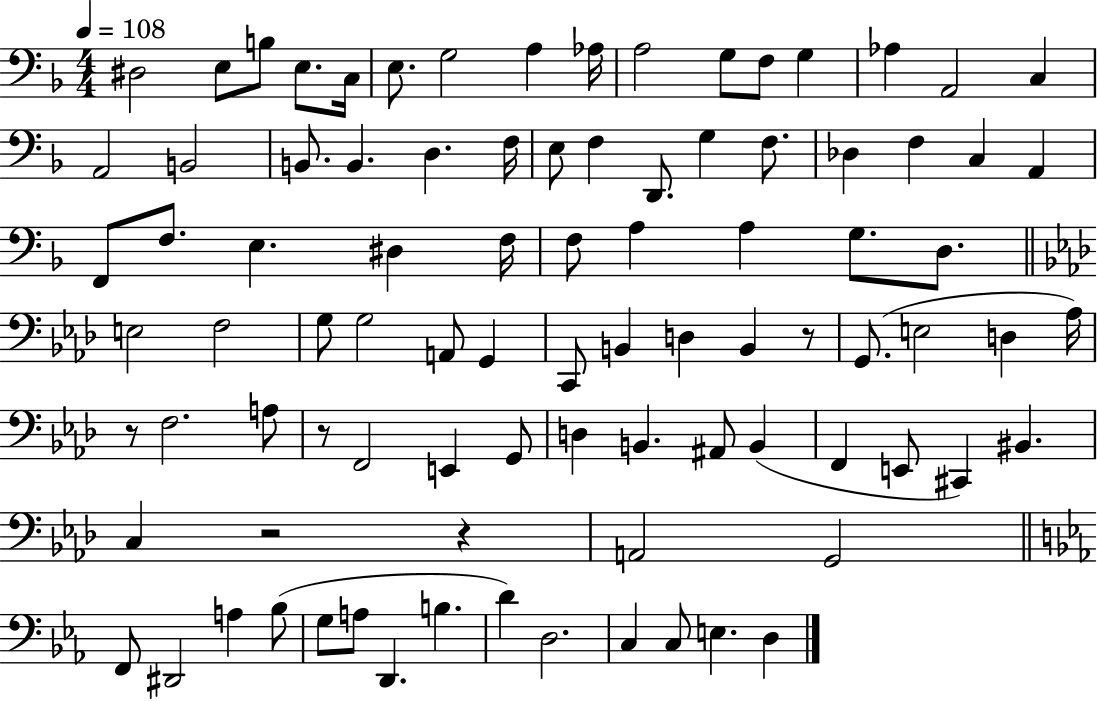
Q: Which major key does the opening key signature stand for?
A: F major